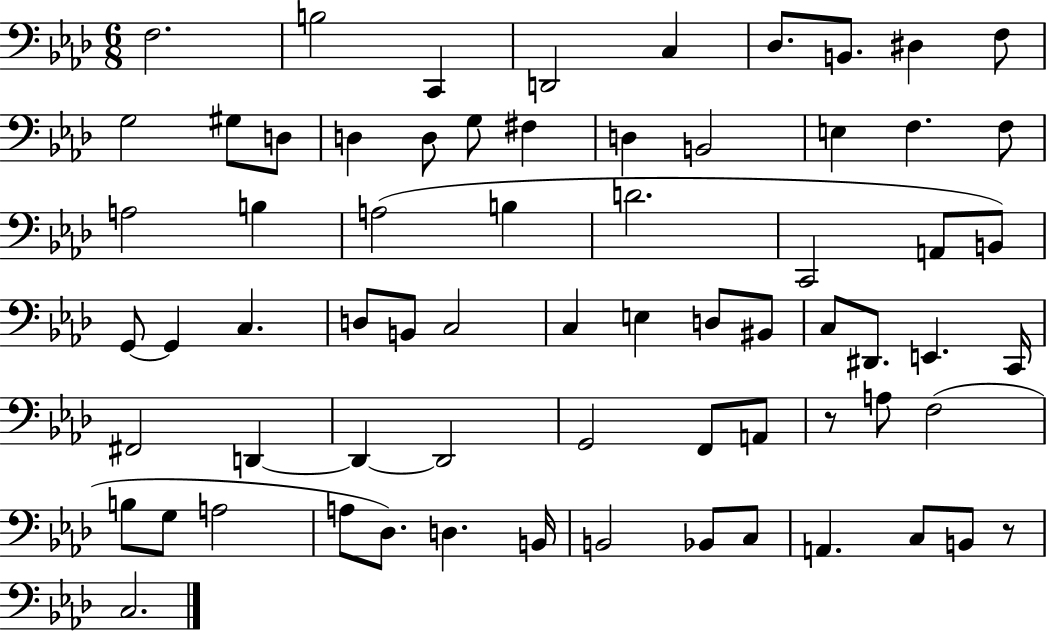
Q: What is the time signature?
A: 6/8